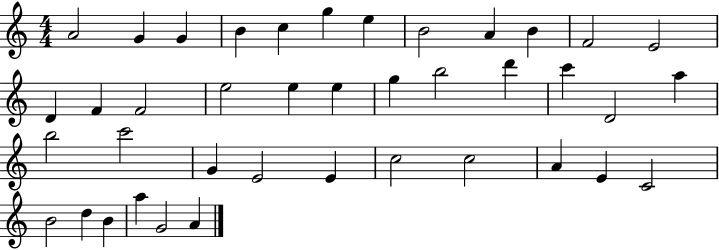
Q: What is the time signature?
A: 4/4